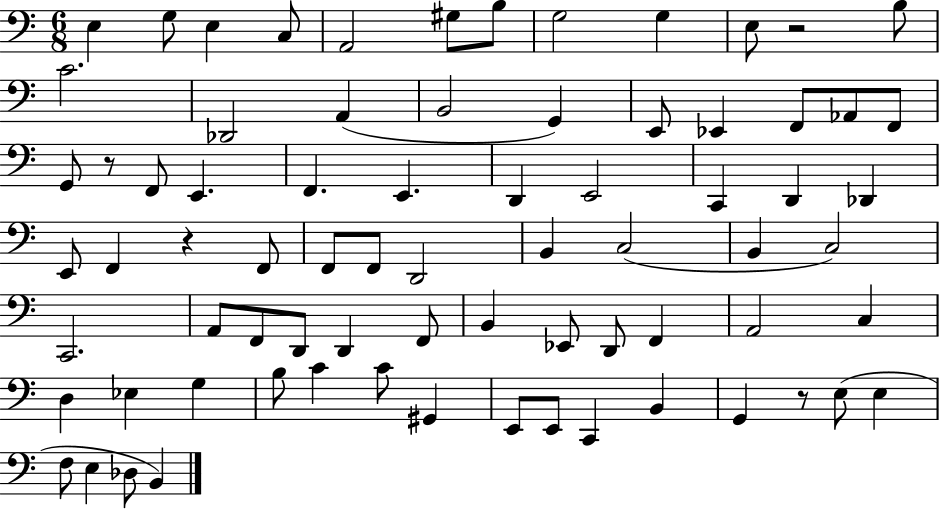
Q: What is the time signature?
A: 6/8